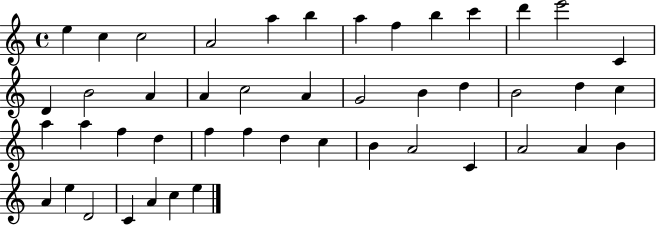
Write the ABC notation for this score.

X:1
T:
M:C
L:1/8
K:C
e2 c2 c4 | A4 a2 b2 | a2 f2 b2 c'2 | d'2 e'4 C2 |
D2 B4 A2 | A2 c4 A2 | G4 B2 d2 | B4 d2 c2 |
a2 a2 f2 d2 | f2 f2 d2 c2 | B2 A4 C2 | A4 A2 B2 |
A2 e2 D4 | C2 A2 c2 e2 |]